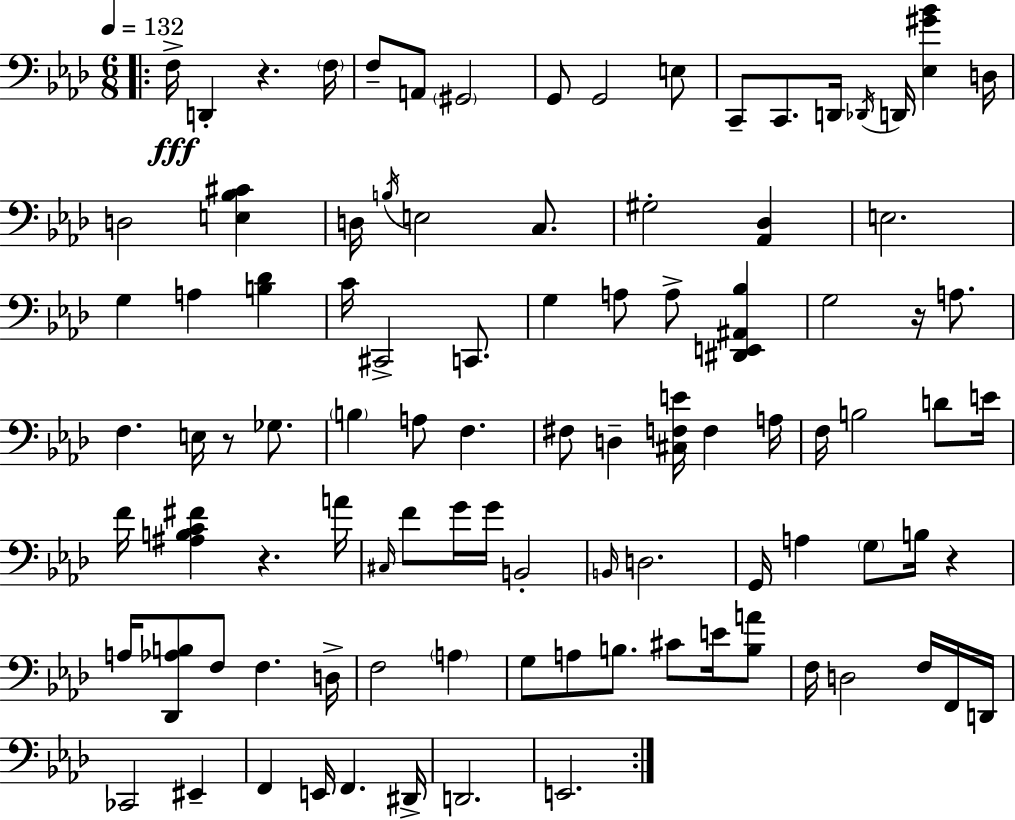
X:1
T:
M:6/8
L:1/8
Q:1/4=132
K:Fm clef=bass
|: !fff!!accent!F,/2 .=D,,2 z3 F,/2 | !tenuto!F, =A,, ^G,,4 | G,, G,,4 =E, | !tenuto!C,, C,,3/2 =D,,/2 {/_D,,/2} =D,,/2 [E,^GB]2 =D,/2 |
=D,4 [=E,B,^C]2 | =D,/2 {/=B,/2} =E,4 C,3/2 | .^G,4 [A,,D,]2 | =E,6 |
G,2 =A,2 [=B,D]2 | C/2 !accent!^C,,4 =C,,3/2 | G,2 =A, !accent!=A, [^D,,=E,,^A,,B,]2 | G,4 z/2 =A,3/2 |
F,3 =E,/2 z _G,3/2 | =B,2 =A, F,3 | ^F, !tenuto!=D,2 [^C,=F,=E]/2 =F,2 =A,/2 | F,/2 =B,4 =D =E/2 |
F/2 [^A,=B,C^F]2 z3 =A/2 | {^C,/2} F G/2 G/2 .=B,,4 | {=B,,/2} =D,6 | G,,/2 =A,2 G, =B,/2 z2 |
=A,/2 [D,,_A,=B,] F, F,3 !accent!=D,/2 | F,4 =A,2 | G, =A, =B,3/2 ^C =E/2 [=B,=A] | F,/2 =D,4 F,/2 F,,/2 =D,,/2 |
_C,,4 !tenuto!^E,,2 | F,,2 =E,,/2 F,,3 !accent!^D,,/2 | =D,,6 | =E,,6 :|